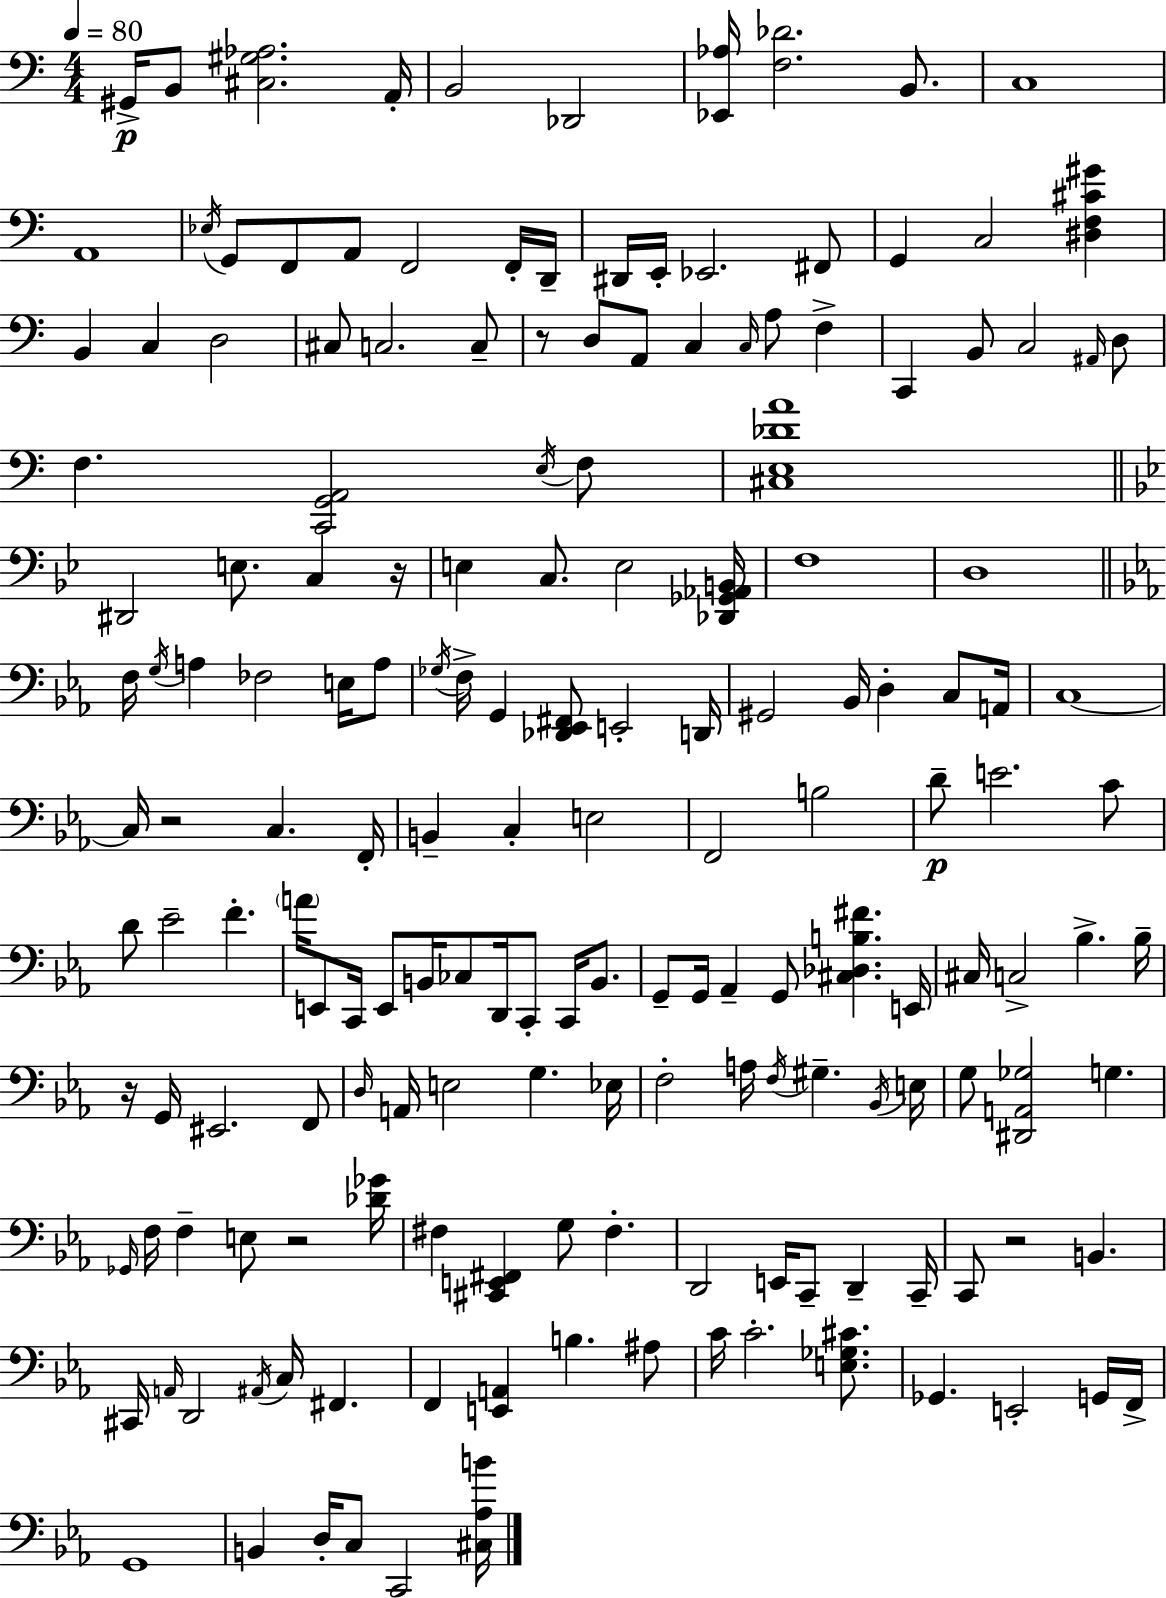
X:1
T:
M:4/4
L:1/8
Q:1/4=80
K:Am clef=bass
!p!!accent!^G,,/2 B,, [^C,^G,_A,]6 .=A,,/2 | B,,4 _D,,4 | [_E,,_A,]/2 [F,_D]6 B,,3/2 | C,8 |
A,,8 | {/_E,/2} G,, F,, A,, F,,4 .F,,/2 !tenuto!D,,/2 | ^D,,/2 .E,,/2 _E,,6 ^F,, | G,,2 C,4 [^D,F,^C^G]2 |
B,,2 C,2 D,4 | ^C, =C,6 !tenuto!=C, | z D, A,, C,2 {C,/2} A, !accent!F,2 | C,,2 B,, C,4 {^A,,/2} D, |
F,3 [C,,G,,A,,]4 {/E,/2} F, | [^C,E,_DA]8 ||
K:Gm clef=bass
^D,,4 =E,3/2 C,2 z/2 | =E,2 C,3/2 =E,4 [_D,,_G,,_A,,=B,,]/2 | F,8 | D,8 ||
K:Cm clef=bass
F,/2 {/G,/2} =A,2 _F,4 =E,/2 =A, | {/_G,/2} !accent!F,/2 =G,,2 [_D,,E,,^F,,] .=E,,4 =D,,/2 | ^G,,4 B,,/2 .D,2 C, =A,,/2 | C,8- |
C,/2 z4 C,3 .F,,/2 | !tenuto!=B,,2 .C,2 =E,4 | F,,4 =B,4 | !p!!tenuto!D =E6 C |
D !tenuto!E4 .F3 | =A/2 =E,, C,,/2 =E,, =B,,/2 _C, D,,/2 .=C,, =C,,/2 =B,,3/2 | !tenuto!G,, G,,/2 !tenuto!A,,2 G,, [^C,_D,=B,^F]3 =E,,/2 | ^C,/2 !accent!=C,4 !accent!B,3 !tenuto!B,/2 |
z/2 G,,/2 ^E,,6 F,, | {D,/2} =A,,/2 =E,4 G,3 _E,/2 | .F,4 =A,/2 {/F,/2} !tenuto!^G,3 {/B,,/2} =E,/2 | G, [^D,,=A,,_G,]4 =G,3 |
{_G,,/2} F,/2 !tenuto!F,2 =E, z4 [_D_G]/2 | ^F,2 [^C,,=E,,^F,,]2 G, .^F,3 | D,,4 =E,,/2 !tenuto!C,, !tenuto!D,,2 !tenuto!C,,/2 | C,, z4 =B,,3 |
^C,,/2 {=A,,/2} D,,4 {/^A,,/2} =C,/2 ^F,,3 | F,,2 [=E,,=A,,]2 =B,3 ^A, | C/2 .C6 [=E,_G,^C]3/2 | _G,,3 .=E,,4 =G,,/2 !accent!F,,/2 |
G,,8 | =B,,2 .D,/2 C, C,,4 [^C,A,=B]/2 |]